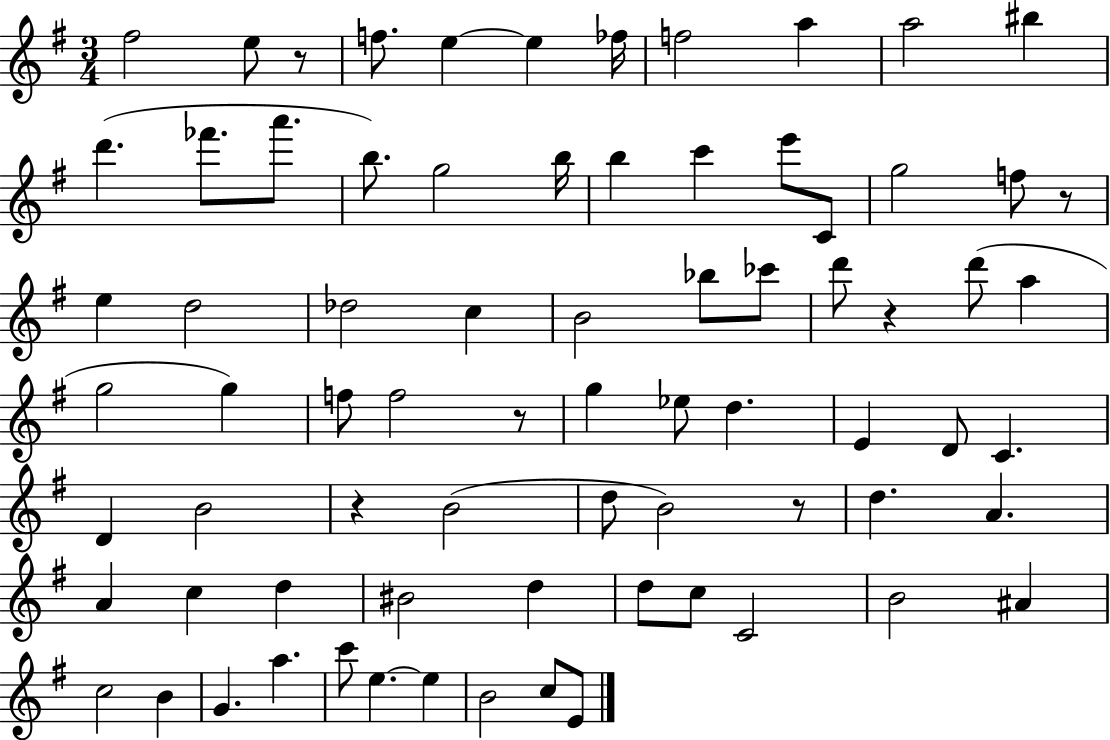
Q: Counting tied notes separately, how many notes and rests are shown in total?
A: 75